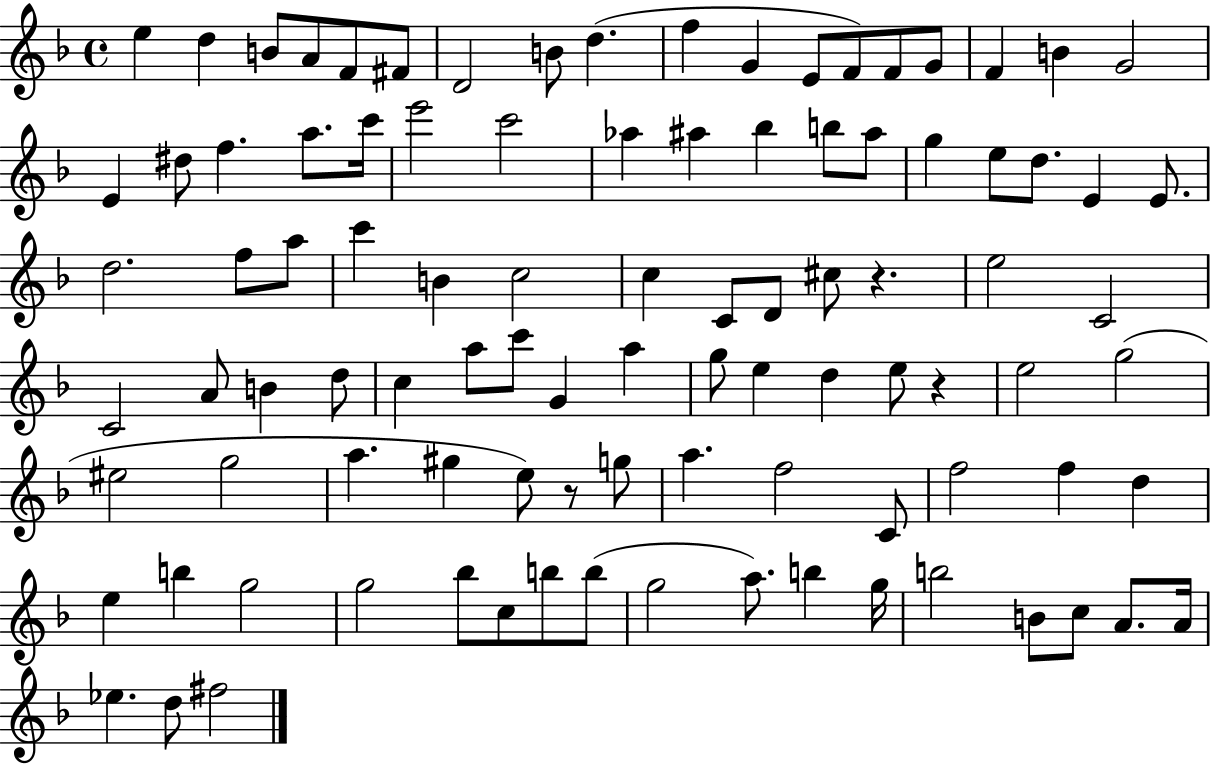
E5/q D5/q B4/e A4/e F4/e F#4/e D4/h B4/e D5/q. F5/q G4/q E4/e F4/e F4/e G4/e F4/q B4/q G4/h E4/q D#5/e F5/q. A5/e. C6/s E6/h C6/h Ab5/q A#5/q Bb5/q B5/e A#5/e G5/q E5/e D5/e. E4/q E4/e. D5/h. F5/e A5/e C6/q B4/q C5/h C5/q C4/e D4/e C#5/e R/q. E5/h C4/h C4/h A4/e B4/q D5/e C5/q A5/e C6/e G4/q A5/q G5/e E5/q D5/q E5/e R/q E5/h G5/h E#5/h G5/h A5/q. G#5/q E5/e R/e G5/e A5/q. F5/h C4/e F5/h F5/q D5/q E5/q B5/q G5/h G5/h Bb5/e C5/e B5/e B5/e G5/h A5/e. B5/q G5/s B5/h B4/e C5/e A4/e. A4/s Eb5/q. D5/e F#5/h